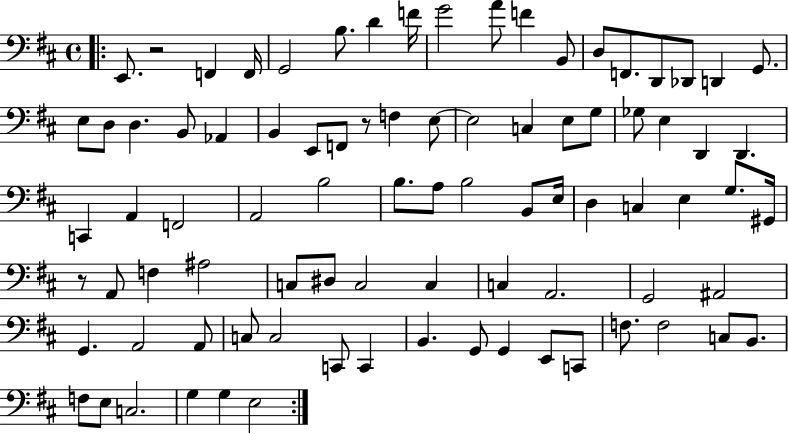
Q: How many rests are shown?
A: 3